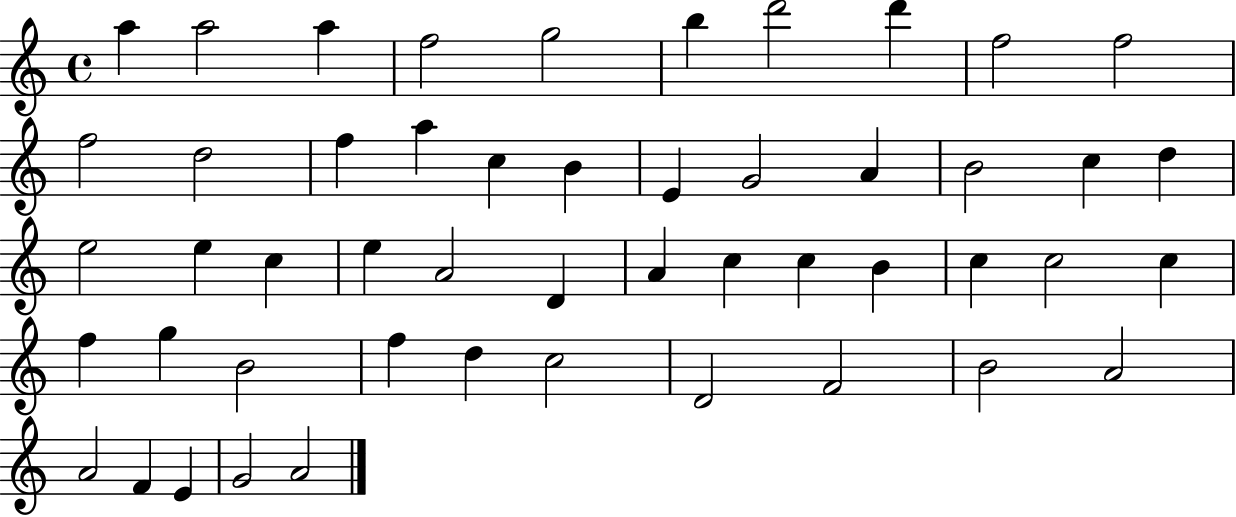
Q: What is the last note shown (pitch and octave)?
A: A4